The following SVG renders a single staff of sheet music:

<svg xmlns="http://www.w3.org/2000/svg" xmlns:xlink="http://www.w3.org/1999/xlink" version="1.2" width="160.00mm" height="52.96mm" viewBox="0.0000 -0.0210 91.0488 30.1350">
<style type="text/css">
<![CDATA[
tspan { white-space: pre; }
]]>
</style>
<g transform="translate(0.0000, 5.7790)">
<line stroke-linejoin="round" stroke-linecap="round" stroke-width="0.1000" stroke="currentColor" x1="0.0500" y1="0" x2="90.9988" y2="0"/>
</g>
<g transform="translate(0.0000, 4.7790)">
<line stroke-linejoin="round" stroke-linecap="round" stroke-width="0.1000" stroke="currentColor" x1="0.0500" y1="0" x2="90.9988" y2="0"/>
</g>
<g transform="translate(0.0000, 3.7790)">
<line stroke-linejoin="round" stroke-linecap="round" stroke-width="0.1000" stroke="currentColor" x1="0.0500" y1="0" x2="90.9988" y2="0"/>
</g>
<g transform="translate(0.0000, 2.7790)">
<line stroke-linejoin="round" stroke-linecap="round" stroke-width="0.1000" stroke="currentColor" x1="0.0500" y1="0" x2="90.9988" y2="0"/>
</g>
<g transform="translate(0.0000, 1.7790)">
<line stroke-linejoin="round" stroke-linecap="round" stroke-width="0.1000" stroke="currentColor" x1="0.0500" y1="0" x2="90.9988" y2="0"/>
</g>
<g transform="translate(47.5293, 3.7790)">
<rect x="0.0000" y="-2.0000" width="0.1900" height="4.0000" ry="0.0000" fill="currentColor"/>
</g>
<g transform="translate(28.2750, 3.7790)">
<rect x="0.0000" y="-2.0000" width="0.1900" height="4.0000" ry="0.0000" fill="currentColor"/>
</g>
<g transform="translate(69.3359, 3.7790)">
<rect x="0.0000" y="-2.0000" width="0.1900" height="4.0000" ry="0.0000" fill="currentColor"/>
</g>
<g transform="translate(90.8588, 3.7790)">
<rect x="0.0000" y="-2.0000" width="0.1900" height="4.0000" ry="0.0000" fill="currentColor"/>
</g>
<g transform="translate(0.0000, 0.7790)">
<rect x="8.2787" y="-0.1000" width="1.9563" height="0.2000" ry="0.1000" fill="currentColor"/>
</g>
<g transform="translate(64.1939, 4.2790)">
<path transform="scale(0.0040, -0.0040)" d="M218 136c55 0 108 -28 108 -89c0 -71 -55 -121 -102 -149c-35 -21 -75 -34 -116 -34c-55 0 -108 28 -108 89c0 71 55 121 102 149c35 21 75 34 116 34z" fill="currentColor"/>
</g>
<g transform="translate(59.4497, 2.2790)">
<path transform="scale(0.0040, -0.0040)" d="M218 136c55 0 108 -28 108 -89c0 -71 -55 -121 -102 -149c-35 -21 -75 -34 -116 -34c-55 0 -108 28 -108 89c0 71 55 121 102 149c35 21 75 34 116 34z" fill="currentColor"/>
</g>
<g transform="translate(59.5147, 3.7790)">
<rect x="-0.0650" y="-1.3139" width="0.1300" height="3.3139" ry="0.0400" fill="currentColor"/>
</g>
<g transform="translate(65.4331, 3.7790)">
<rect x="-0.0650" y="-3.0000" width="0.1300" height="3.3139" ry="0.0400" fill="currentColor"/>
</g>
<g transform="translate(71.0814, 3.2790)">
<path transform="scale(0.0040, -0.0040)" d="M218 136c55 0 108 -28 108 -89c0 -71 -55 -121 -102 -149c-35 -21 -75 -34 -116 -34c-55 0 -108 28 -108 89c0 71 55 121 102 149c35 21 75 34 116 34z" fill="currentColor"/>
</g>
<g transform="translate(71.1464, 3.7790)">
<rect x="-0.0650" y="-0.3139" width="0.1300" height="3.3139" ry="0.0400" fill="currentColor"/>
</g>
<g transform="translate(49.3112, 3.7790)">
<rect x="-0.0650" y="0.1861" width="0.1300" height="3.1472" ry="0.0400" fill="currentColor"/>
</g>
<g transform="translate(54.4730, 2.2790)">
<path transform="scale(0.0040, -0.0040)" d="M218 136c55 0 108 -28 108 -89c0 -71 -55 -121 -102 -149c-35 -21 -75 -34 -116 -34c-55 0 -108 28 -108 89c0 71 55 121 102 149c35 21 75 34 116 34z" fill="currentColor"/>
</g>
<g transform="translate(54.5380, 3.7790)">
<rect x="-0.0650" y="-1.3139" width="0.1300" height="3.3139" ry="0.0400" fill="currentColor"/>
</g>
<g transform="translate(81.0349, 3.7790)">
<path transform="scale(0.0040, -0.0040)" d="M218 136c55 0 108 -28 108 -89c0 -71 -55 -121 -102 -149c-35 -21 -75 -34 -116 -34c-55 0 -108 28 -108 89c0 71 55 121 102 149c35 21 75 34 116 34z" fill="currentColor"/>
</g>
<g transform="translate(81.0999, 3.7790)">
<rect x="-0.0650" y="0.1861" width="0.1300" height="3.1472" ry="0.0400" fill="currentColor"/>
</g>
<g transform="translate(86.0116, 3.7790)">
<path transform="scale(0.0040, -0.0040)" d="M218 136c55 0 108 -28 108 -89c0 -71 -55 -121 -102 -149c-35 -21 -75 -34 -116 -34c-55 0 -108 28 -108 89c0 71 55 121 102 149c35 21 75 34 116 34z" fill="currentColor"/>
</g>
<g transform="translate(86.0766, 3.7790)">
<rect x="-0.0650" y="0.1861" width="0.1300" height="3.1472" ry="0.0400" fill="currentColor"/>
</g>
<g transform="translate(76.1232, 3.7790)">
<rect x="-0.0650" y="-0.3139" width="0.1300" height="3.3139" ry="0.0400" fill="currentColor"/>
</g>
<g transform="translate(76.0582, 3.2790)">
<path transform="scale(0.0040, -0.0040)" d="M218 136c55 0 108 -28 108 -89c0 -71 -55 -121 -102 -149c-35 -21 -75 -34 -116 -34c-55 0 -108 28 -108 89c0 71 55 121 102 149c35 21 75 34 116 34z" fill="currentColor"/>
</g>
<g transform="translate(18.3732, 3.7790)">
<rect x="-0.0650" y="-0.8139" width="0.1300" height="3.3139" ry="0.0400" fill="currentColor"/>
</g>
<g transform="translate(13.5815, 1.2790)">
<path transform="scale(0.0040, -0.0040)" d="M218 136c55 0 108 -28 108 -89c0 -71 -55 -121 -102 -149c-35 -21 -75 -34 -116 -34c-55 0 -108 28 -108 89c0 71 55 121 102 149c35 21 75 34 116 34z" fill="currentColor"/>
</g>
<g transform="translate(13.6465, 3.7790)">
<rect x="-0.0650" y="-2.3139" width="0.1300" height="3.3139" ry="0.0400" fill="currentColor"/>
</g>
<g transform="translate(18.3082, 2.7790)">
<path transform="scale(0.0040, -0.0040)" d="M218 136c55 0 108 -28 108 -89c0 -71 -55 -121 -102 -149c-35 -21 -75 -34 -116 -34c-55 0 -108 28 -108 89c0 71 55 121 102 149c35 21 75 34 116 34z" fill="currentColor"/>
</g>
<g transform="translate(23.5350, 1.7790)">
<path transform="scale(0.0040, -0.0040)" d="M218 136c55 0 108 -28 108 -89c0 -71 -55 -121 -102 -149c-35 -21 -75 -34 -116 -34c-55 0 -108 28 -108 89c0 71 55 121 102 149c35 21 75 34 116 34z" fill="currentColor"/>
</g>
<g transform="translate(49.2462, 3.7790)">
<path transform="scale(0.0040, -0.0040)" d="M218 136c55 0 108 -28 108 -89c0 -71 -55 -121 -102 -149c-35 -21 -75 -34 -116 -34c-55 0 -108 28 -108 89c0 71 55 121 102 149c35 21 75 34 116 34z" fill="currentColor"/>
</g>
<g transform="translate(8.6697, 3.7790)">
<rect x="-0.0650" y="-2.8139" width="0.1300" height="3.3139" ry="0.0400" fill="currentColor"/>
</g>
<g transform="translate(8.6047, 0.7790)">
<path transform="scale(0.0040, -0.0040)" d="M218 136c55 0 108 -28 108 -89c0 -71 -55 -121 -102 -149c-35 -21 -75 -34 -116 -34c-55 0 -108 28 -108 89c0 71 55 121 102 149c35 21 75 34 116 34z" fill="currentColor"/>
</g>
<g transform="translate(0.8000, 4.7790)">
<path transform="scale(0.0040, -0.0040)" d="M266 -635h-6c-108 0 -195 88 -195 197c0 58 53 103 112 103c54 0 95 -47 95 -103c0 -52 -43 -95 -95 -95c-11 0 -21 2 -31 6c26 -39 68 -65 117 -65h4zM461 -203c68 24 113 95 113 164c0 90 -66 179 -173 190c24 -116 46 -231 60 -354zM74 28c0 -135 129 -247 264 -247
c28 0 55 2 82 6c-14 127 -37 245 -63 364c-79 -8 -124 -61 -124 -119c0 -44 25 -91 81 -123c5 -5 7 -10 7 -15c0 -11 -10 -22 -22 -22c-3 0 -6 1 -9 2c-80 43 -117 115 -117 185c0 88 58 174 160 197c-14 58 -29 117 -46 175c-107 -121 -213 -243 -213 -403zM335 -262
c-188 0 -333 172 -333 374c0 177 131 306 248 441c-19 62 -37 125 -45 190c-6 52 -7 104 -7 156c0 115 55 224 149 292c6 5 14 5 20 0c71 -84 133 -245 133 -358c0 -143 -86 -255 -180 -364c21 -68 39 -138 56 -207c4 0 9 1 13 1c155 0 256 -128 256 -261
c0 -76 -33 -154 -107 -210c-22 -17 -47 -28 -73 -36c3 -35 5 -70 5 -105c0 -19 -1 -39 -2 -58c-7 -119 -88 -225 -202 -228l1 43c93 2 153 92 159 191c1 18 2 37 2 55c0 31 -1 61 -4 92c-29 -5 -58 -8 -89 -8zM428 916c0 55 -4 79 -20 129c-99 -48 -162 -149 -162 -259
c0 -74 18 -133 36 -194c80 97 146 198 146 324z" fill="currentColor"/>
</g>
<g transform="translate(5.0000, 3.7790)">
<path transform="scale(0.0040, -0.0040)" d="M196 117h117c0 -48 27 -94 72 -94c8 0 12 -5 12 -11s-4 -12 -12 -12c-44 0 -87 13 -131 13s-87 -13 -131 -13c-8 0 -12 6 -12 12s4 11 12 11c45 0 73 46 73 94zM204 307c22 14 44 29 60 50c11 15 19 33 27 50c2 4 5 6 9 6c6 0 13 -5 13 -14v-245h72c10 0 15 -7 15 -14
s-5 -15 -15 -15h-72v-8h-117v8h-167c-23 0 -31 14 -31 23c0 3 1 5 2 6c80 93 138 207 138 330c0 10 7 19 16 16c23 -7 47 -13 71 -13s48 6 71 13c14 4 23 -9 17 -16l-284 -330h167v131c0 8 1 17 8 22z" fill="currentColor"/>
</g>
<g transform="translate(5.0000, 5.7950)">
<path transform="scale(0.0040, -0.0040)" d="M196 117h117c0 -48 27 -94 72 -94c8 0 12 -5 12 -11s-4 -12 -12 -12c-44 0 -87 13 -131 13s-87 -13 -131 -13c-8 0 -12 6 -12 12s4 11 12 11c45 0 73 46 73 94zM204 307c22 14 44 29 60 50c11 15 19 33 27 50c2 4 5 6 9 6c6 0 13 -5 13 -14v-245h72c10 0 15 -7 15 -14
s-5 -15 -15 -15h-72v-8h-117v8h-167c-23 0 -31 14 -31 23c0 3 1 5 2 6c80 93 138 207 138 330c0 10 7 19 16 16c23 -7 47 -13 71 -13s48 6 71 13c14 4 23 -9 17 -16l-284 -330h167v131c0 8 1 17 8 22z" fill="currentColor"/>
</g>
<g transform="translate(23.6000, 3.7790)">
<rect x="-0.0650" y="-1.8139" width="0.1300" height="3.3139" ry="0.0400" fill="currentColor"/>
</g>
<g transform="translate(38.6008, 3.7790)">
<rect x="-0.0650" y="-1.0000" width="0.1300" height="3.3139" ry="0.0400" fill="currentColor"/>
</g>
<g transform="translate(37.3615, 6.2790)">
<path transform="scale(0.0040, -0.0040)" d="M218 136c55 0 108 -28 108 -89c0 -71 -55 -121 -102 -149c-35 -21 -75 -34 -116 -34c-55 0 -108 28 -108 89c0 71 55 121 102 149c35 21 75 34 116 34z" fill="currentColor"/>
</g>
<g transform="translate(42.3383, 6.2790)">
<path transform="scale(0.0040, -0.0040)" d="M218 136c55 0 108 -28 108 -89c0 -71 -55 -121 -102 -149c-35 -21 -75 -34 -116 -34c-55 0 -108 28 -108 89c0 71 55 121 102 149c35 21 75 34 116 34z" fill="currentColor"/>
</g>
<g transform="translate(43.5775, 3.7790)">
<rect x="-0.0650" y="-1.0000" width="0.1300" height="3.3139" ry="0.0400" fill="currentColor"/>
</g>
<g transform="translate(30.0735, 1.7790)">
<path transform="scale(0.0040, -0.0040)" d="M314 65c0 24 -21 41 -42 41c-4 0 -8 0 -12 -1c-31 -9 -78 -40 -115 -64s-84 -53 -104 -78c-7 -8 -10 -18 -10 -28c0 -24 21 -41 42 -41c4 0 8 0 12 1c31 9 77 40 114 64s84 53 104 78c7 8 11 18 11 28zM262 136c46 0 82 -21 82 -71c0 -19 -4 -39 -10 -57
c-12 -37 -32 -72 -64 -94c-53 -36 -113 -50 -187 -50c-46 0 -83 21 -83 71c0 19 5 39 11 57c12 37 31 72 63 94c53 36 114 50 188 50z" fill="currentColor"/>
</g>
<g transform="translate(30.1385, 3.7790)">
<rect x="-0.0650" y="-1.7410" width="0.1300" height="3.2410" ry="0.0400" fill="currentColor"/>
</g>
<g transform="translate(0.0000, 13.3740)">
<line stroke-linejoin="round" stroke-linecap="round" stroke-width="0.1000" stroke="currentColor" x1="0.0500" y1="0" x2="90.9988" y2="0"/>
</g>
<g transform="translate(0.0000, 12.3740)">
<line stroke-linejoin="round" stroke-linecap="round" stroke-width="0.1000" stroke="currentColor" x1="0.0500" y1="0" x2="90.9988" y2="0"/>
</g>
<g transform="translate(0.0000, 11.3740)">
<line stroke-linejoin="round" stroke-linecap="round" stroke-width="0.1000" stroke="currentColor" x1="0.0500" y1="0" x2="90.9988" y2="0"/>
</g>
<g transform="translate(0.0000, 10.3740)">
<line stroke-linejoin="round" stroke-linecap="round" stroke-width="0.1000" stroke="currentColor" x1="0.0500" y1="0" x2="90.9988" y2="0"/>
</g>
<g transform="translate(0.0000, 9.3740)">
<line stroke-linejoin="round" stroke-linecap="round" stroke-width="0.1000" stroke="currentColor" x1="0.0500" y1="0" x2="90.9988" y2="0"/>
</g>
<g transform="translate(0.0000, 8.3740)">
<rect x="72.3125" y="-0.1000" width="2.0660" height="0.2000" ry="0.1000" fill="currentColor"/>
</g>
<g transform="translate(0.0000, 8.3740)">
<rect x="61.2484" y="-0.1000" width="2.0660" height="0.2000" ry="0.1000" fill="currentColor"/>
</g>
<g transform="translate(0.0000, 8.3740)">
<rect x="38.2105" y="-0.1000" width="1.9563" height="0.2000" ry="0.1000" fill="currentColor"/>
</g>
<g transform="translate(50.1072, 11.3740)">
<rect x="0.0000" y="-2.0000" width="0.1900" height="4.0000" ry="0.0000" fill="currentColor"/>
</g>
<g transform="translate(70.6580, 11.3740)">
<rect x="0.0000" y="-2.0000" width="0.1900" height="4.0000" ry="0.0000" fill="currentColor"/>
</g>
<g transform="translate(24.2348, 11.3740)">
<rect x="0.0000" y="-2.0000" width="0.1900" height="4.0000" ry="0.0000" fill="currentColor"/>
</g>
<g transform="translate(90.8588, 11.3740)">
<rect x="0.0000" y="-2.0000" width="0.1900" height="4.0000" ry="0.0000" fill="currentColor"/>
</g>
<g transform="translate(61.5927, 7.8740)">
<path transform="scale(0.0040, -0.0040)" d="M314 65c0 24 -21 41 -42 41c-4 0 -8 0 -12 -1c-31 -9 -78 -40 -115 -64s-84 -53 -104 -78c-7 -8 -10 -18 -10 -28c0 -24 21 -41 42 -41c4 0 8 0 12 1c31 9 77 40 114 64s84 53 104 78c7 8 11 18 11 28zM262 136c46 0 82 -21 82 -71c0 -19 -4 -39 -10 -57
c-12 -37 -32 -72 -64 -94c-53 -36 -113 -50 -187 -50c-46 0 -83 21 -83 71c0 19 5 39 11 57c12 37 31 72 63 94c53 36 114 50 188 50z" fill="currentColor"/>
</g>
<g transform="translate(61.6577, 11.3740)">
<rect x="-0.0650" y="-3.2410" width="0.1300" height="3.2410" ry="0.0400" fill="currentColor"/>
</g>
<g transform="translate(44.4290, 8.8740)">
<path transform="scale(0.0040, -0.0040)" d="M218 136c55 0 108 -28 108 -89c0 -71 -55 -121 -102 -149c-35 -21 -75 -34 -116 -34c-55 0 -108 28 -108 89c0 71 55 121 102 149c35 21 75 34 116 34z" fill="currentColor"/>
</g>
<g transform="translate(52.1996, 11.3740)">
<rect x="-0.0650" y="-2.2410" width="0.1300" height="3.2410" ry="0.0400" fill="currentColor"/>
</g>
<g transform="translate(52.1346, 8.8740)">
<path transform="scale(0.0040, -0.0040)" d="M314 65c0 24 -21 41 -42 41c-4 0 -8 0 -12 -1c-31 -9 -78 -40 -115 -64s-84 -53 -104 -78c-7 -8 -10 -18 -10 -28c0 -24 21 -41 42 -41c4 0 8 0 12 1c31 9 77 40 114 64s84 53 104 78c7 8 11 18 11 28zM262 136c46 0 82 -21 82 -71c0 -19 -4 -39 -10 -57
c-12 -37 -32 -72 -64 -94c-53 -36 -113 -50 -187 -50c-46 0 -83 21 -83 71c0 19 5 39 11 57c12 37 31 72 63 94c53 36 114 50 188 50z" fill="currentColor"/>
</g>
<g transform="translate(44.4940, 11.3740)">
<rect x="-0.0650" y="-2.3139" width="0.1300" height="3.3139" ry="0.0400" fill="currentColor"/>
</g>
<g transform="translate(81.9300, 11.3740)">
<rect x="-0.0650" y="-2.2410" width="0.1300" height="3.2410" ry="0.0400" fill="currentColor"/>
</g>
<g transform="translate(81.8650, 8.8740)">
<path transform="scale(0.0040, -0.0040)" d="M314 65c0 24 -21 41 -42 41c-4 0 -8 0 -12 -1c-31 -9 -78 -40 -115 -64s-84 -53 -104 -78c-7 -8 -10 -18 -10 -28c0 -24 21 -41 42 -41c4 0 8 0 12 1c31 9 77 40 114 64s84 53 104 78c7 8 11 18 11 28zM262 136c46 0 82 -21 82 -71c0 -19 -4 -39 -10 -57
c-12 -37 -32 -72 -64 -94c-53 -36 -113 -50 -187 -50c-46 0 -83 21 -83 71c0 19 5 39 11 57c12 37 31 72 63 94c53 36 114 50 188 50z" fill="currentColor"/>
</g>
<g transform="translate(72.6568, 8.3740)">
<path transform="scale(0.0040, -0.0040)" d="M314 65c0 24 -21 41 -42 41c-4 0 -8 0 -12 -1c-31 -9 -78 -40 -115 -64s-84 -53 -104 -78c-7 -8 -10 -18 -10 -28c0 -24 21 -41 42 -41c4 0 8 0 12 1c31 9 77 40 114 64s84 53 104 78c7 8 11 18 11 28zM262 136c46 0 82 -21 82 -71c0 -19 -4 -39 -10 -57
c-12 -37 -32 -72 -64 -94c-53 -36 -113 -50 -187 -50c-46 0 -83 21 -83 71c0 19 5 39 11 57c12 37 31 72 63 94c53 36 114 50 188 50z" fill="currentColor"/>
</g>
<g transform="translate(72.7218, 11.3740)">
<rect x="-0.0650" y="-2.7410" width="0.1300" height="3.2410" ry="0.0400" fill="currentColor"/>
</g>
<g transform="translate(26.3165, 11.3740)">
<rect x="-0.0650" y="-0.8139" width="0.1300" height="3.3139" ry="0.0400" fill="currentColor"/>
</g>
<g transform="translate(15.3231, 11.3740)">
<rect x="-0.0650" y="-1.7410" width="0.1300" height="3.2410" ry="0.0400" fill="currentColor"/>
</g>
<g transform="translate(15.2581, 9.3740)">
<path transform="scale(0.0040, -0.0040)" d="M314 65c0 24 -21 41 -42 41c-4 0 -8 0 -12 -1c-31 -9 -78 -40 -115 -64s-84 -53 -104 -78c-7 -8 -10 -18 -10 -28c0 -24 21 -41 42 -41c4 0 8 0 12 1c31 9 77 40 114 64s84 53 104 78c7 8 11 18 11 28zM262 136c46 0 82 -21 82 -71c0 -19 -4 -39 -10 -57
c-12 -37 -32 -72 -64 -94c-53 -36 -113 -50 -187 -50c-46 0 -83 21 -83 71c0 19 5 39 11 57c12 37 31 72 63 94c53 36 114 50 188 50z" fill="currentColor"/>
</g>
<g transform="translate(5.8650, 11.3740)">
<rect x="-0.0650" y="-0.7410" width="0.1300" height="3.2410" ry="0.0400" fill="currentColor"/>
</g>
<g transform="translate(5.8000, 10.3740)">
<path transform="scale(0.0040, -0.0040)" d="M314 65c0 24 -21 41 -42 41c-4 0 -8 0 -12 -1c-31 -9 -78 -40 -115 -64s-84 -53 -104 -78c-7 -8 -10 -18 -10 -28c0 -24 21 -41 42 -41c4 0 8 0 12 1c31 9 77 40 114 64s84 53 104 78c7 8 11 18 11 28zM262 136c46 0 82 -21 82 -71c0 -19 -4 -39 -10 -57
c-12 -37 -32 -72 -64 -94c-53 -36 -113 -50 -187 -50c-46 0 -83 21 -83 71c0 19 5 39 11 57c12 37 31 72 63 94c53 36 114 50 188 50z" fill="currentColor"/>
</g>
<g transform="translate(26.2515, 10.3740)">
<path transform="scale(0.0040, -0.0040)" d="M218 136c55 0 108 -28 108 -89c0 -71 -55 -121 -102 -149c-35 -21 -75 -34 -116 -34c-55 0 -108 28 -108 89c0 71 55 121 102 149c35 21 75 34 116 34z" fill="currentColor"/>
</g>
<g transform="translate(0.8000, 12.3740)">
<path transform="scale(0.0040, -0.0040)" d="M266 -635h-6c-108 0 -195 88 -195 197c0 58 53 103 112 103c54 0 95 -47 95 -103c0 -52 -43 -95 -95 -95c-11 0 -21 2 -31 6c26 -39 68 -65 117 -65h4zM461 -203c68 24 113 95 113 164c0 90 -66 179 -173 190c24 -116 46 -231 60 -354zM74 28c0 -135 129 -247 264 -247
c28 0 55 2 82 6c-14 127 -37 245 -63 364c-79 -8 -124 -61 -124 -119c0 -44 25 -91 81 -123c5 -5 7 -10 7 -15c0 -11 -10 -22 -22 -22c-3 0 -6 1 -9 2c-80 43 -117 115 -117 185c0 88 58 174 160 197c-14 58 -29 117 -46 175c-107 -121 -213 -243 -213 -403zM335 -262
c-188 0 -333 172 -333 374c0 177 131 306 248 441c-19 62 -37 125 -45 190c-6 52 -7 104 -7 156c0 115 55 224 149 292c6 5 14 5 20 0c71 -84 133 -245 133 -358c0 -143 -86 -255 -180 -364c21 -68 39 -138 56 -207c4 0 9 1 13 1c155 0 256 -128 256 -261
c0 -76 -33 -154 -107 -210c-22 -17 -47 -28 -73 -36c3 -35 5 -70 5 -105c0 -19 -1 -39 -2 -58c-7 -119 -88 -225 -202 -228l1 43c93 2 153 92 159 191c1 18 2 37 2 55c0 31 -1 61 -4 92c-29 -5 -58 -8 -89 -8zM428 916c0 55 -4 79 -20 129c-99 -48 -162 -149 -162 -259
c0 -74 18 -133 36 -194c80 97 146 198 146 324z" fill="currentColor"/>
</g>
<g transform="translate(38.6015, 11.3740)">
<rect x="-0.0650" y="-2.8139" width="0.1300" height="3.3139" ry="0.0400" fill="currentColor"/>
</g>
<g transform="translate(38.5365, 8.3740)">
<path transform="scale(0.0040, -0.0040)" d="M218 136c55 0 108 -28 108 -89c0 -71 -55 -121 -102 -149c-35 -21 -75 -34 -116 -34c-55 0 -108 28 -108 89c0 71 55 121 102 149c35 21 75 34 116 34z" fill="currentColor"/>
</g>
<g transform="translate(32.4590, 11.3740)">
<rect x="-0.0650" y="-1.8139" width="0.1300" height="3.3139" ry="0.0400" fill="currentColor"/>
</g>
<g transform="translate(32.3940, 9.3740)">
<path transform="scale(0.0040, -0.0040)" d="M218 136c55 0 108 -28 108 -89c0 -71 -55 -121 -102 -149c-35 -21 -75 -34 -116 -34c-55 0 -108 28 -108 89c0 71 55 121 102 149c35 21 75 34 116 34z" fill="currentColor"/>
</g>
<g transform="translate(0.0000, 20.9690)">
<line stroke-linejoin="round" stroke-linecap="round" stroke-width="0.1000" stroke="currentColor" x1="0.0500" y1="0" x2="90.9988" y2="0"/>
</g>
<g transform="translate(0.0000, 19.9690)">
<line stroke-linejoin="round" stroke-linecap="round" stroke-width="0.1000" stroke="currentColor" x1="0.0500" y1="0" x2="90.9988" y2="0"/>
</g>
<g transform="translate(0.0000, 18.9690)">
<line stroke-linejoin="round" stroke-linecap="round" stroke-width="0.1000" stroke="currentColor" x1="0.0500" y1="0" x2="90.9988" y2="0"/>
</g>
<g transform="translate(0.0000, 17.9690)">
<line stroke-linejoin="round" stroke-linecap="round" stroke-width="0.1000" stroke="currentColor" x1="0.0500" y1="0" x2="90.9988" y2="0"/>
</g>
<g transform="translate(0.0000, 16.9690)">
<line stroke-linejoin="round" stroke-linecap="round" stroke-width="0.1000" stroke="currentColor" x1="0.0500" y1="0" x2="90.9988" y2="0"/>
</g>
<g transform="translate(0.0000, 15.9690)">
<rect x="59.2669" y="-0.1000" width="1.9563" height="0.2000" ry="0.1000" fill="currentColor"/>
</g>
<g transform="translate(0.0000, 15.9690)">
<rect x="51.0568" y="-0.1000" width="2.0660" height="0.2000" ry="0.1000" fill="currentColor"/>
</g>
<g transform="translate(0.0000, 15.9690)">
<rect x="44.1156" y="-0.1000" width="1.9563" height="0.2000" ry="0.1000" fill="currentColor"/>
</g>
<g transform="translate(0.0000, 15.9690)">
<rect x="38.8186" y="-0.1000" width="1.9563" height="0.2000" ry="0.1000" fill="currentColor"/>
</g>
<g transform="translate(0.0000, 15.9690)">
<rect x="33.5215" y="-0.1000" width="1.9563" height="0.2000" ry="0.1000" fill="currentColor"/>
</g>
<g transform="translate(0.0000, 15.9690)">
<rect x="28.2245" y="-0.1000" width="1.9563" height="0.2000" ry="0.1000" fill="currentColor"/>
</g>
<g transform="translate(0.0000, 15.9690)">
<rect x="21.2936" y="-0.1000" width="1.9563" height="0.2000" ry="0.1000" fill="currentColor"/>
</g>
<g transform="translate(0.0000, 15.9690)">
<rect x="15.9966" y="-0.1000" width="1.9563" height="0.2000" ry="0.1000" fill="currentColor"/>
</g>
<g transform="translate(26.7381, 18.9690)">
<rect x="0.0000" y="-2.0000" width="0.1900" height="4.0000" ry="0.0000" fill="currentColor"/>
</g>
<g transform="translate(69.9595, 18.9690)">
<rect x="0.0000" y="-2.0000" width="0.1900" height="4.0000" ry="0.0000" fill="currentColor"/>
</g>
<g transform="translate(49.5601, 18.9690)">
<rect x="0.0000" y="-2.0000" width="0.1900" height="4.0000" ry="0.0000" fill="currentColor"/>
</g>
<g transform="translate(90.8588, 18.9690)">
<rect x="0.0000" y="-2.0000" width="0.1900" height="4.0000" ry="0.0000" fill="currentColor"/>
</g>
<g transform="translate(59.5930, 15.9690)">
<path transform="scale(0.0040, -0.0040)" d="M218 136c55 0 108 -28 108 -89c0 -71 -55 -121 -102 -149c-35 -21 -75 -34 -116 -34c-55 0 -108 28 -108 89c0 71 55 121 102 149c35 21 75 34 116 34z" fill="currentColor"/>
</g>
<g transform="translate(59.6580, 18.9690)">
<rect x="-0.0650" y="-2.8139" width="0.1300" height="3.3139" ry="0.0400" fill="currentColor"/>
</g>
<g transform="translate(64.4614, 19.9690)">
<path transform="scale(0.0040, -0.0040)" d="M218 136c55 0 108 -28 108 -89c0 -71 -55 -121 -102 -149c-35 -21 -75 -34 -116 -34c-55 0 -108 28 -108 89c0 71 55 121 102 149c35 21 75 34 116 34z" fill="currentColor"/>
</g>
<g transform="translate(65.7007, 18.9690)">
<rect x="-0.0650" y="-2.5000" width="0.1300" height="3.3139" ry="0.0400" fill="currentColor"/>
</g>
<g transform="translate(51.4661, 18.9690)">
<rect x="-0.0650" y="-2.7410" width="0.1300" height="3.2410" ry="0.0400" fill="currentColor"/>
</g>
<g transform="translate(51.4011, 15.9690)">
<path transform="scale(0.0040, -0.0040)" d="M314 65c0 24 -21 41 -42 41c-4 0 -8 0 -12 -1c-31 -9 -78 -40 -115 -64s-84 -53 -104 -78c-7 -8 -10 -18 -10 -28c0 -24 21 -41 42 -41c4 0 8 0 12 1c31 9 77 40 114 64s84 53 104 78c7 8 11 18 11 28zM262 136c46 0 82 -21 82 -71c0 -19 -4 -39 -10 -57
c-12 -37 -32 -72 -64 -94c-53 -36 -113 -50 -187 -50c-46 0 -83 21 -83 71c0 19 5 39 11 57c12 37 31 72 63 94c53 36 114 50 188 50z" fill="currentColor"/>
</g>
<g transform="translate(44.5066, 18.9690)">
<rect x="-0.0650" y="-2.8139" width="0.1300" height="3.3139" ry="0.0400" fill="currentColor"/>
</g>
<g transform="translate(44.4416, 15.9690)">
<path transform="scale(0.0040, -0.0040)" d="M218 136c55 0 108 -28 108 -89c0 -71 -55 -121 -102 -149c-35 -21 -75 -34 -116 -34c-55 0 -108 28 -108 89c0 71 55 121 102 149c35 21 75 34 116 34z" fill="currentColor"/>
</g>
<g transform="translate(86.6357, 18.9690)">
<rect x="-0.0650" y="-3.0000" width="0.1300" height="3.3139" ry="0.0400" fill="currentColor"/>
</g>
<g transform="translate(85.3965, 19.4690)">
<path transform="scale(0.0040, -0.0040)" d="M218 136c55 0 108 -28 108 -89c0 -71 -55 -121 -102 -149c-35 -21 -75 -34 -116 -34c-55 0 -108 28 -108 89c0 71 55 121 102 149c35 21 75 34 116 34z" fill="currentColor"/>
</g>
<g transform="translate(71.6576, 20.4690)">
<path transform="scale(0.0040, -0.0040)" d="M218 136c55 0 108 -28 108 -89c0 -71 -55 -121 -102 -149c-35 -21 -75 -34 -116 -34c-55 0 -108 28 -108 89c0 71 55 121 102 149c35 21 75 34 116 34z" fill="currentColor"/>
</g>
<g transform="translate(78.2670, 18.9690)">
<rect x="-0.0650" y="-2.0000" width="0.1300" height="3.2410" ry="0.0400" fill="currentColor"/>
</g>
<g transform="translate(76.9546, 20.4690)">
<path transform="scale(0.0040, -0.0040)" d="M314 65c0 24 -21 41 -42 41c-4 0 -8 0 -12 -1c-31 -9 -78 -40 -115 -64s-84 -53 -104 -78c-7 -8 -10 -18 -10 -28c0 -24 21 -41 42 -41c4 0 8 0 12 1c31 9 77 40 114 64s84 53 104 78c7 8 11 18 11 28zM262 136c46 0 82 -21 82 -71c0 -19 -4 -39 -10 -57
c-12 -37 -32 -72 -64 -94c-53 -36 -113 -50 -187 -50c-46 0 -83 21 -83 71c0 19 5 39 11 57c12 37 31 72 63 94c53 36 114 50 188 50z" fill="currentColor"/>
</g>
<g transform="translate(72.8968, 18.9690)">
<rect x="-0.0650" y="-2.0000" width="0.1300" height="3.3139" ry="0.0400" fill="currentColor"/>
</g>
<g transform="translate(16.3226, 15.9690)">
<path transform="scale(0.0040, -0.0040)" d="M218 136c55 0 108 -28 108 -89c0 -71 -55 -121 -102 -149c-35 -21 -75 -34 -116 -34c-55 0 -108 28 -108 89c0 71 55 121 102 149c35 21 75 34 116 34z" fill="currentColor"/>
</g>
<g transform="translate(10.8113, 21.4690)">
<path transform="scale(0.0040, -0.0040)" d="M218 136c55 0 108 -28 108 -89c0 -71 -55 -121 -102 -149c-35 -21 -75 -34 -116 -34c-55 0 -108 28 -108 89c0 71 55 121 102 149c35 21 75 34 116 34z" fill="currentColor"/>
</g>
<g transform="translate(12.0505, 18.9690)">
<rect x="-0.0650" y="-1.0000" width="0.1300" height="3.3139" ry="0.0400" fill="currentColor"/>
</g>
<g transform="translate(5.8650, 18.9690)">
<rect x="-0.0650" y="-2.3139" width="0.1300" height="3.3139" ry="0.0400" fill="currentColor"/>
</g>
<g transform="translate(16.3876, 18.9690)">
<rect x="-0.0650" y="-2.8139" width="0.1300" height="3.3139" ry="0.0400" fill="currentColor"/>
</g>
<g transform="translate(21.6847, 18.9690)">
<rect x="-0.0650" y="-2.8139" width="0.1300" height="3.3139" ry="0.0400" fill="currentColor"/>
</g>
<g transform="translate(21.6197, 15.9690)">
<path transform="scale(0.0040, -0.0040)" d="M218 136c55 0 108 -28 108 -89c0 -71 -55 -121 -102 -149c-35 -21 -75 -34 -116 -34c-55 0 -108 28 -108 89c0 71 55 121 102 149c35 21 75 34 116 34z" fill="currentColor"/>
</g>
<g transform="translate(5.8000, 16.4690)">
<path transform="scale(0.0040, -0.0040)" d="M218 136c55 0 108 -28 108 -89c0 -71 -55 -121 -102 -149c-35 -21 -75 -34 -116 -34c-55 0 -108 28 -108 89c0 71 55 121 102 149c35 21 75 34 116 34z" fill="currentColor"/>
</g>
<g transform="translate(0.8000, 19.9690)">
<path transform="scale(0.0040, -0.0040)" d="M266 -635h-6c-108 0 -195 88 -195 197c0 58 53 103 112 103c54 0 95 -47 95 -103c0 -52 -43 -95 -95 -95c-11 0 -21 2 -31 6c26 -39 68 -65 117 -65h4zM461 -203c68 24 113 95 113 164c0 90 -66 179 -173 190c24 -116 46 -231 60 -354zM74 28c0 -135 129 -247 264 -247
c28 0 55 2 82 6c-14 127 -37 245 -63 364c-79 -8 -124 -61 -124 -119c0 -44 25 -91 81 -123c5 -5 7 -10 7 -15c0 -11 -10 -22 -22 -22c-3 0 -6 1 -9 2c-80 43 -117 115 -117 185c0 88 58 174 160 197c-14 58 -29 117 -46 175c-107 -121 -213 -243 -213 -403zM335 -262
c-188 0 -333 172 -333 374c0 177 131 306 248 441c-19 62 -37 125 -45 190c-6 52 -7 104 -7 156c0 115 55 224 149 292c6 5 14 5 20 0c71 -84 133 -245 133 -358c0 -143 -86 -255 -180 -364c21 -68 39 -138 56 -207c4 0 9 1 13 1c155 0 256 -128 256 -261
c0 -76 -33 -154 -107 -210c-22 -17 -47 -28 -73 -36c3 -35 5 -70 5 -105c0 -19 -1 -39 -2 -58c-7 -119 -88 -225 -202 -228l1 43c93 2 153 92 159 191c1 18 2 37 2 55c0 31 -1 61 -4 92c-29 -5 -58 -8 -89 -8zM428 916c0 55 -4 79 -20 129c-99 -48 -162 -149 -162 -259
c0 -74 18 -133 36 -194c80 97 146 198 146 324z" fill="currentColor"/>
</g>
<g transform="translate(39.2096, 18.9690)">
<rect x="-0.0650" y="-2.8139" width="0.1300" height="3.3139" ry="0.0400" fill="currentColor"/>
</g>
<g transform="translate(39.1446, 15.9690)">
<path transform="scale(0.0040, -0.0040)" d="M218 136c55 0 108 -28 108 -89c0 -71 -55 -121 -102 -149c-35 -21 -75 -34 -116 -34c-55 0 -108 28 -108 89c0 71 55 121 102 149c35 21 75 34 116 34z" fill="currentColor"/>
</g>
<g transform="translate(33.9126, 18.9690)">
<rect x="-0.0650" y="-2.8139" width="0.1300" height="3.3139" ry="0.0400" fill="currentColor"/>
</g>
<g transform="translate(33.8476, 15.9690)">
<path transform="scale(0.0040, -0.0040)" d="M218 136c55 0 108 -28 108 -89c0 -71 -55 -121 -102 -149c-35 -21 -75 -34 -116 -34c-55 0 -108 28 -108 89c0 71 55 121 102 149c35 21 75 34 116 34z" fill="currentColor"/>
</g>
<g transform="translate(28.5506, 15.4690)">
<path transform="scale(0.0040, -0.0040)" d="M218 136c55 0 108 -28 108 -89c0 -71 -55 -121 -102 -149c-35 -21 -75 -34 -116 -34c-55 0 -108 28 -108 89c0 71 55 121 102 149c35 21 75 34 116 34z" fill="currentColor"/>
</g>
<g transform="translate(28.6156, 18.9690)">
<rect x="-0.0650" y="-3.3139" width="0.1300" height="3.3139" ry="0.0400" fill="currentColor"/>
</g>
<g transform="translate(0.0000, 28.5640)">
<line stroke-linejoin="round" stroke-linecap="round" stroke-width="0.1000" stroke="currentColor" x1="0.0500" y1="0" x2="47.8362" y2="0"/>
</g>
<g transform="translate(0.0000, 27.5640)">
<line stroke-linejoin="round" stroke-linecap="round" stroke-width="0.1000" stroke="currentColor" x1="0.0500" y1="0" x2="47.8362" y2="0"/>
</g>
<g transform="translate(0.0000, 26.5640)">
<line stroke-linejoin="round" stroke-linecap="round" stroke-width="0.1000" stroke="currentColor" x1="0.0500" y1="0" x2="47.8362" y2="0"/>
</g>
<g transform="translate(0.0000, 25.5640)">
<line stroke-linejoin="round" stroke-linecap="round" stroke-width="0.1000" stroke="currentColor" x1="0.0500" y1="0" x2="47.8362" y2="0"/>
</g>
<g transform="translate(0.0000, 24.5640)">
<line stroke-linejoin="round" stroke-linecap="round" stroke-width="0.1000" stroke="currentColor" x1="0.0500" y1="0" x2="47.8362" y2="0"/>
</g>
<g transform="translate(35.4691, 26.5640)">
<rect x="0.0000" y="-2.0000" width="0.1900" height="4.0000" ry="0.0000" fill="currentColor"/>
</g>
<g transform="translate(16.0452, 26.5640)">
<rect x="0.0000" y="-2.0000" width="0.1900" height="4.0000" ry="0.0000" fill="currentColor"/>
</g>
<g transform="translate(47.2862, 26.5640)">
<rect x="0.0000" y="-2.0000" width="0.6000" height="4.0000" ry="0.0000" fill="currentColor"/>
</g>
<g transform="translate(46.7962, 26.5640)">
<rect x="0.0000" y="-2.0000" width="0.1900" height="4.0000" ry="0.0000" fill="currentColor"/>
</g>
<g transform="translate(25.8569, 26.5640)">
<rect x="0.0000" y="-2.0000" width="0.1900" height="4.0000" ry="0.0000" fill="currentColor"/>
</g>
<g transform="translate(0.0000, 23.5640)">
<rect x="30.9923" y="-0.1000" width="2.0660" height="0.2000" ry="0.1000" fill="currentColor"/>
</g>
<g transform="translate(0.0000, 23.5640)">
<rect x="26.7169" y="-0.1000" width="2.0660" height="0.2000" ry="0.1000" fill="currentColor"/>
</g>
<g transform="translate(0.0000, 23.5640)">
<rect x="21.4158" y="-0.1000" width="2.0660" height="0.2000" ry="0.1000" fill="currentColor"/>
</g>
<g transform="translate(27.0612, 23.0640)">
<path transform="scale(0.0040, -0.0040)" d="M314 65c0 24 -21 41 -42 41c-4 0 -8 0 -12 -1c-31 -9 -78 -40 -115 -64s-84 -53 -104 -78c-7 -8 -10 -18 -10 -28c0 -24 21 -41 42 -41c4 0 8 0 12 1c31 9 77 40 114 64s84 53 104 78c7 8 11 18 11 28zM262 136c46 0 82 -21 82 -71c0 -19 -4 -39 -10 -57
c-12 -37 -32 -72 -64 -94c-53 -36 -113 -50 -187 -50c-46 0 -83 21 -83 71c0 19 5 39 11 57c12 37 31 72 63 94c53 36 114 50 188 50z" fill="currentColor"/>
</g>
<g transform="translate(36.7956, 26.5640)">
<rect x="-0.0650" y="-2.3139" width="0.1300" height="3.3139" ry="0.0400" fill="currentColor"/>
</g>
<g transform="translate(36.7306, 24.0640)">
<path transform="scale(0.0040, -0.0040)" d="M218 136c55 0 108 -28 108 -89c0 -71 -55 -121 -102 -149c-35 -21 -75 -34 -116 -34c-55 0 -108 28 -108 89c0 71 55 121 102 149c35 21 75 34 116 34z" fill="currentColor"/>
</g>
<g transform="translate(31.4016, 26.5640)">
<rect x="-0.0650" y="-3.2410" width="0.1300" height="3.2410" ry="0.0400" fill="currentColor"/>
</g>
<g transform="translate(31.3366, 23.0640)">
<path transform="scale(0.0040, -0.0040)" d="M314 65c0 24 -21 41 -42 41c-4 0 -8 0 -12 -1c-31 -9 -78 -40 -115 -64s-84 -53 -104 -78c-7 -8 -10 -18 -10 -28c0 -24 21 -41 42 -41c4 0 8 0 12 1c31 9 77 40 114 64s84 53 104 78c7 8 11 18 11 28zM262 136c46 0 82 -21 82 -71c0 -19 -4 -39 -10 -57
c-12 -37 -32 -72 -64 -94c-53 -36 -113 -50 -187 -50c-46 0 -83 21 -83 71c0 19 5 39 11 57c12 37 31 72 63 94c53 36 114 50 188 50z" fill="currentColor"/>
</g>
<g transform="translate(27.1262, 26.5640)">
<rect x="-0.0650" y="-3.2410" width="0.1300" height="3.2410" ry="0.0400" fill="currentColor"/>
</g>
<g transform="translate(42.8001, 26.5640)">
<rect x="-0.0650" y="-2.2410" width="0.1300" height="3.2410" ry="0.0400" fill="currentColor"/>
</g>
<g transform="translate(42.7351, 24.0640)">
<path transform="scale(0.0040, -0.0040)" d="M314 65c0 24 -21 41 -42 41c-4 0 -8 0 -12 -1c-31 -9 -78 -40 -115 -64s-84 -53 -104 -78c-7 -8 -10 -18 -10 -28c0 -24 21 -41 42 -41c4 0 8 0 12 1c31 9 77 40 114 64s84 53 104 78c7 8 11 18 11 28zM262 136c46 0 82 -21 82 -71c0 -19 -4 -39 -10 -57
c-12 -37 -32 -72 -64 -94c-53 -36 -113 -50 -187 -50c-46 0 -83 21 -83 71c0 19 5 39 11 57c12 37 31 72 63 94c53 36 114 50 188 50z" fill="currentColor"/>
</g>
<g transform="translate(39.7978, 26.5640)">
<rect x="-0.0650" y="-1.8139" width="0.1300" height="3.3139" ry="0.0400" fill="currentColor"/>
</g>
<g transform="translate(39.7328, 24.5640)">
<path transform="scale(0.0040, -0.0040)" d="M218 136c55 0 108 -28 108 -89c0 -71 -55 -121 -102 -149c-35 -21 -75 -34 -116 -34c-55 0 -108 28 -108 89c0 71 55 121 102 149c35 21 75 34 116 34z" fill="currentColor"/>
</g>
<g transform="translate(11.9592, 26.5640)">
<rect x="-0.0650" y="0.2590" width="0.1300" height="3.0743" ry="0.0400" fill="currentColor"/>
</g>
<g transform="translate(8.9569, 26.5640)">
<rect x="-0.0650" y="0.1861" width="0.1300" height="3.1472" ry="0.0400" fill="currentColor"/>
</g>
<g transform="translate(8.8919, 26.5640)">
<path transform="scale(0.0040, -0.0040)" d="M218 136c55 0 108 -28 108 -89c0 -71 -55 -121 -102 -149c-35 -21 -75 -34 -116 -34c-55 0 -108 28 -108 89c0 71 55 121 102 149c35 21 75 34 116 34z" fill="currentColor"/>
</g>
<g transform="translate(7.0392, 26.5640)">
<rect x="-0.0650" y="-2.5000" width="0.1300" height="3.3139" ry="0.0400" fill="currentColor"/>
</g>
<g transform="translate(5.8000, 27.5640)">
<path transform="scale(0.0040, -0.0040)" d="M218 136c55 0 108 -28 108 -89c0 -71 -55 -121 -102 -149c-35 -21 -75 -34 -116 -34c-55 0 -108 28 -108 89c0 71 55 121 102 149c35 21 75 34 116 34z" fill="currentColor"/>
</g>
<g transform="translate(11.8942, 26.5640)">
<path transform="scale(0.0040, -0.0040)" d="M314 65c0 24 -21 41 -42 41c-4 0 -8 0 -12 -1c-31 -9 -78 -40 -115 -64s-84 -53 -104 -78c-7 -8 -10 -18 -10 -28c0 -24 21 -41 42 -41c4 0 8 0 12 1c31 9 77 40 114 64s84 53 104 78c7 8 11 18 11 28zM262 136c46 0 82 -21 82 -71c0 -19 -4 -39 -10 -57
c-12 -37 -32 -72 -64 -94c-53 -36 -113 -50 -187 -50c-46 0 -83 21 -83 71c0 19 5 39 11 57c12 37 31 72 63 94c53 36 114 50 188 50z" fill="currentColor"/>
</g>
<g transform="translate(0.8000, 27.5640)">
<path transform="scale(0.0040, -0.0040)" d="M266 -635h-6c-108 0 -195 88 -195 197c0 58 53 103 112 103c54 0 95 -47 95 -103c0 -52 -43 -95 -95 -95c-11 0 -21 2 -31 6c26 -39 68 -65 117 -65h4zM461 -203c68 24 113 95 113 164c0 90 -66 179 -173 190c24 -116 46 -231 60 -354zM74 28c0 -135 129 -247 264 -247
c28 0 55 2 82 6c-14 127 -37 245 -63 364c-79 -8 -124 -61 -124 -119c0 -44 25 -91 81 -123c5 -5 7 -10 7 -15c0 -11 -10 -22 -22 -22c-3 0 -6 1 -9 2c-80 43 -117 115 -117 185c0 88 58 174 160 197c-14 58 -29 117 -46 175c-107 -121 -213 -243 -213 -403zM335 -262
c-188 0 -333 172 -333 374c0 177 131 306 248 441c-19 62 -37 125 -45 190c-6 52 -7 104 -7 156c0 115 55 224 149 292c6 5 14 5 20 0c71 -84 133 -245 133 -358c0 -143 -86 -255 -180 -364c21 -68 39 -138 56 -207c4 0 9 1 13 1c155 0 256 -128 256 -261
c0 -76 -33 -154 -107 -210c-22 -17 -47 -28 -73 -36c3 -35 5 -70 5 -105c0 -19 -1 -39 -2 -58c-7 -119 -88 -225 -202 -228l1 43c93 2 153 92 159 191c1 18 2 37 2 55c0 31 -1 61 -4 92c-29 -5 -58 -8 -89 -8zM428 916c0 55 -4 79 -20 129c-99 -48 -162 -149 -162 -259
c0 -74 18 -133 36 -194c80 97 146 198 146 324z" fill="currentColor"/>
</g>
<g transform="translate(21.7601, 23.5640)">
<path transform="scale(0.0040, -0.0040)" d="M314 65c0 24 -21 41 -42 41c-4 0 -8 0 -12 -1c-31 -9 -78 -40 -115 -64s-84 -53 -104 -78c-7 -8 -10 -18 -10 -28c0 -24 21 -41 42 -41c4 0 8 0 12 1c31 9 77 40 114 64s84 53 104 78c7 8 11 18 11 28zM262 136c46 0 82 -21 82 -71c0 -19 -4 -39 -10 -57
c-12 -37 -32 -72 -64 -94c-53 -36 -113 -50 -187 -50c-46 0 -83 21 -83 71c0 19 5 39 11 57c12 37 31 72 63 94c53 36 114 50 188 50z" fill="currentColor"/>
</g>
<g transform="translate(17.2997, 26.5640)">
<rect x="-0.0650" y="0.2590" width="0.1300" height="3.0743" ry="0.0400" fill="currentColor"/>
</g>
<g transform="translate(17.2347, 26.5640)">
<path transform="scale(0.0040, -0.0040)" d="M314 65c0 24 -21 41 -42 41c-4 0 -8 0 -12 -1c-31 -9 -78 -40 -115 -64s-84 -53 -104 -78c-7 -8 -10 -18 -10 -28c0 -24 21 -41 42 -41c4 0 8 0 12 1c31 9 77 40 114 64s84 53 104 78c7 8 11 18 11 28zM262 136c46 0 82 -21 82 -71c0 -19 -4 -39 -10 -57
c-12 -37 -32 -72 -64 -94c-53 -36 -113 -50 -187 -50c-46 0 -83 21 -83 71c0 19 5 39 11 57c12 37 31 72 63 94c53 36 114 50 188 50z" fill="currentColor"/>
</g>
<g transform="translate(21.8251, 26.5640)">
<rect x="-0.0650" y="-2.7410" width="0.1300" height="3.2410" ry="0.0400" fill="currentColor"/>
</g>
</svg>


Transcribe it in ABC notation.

X:1
T:
M:4/4
L:1/8
K:C
a2 g2 d2 f2 | f4 D2 D2 | B2 e2 e2 A2 | c2 c2 B2 B2 |
d4 f4 | d2 f2 a2 g2 | g4 b4 | a4 g4 |
g2 D2 a2 a2 | b2 a2 a2 a2 | a4 a2 G2 | F2 F4 A2 |
G2 B2 B4 | B4 a4 | b4 b4 | g2 f2 g4 |]